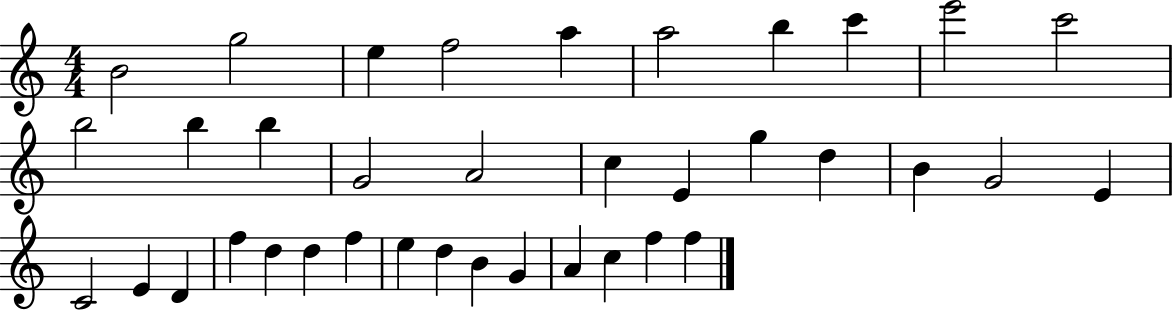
B4/h G5/h E5/q F5/h A5/q A5/h B5/q C6/q E6/h C6/h B5/h B5/q B5/q G4/h A4/h C5/q E4/q G5/q D5/q B4/q G4/h E4/q C4/h E4/q D4/q F5/q D5/q D5/q F5/q E5/q D5/q B4/q G4/q A4/q C5/q F5/q F5/q